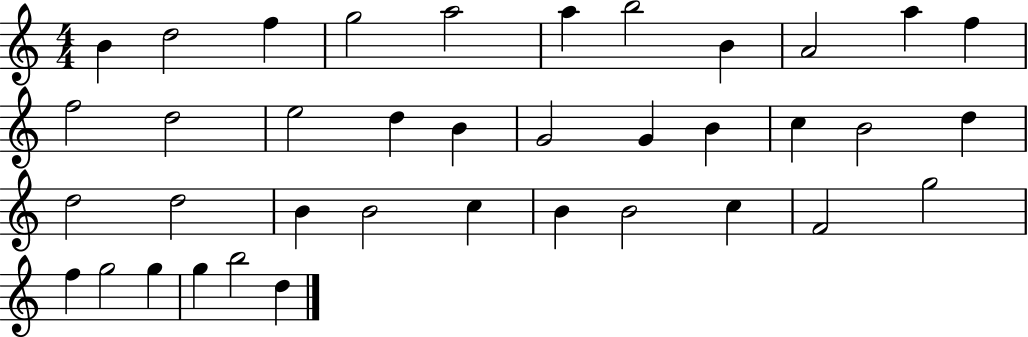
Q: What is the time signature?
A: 4/4